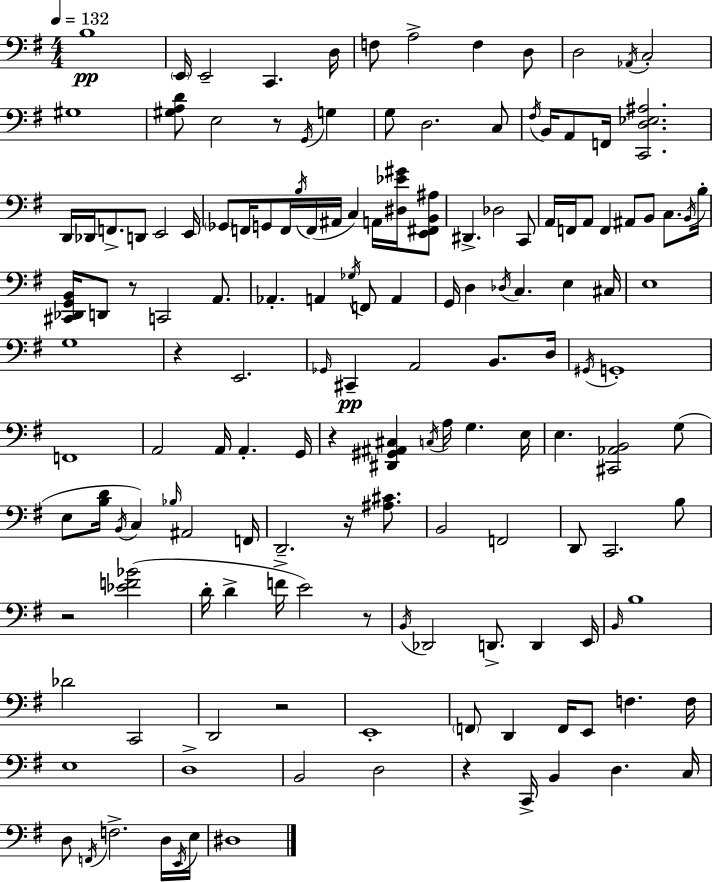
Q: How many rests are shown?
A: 9